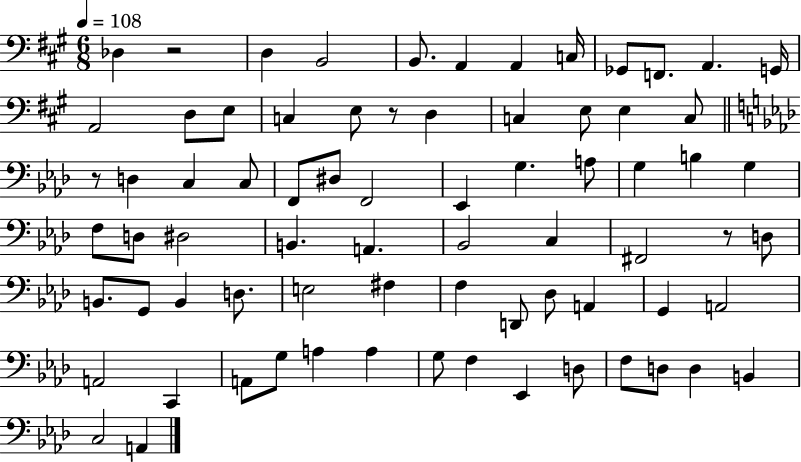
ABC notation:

X:1
T:
M:6/8
L:1/8
Q:1/4=108
K:A clef=bass
_D,2 z4 | D,2 B,,4 | B,,3/2 A,,2 A,,2 =C,/2 | _G,, =F,,3/2 A,,3 =G,,/2 |
A,,4 D, E, | =C,2 E, z D,2 | =C,2 E, E,2 =C, ||
K:Fm clef=bass
z =D,2 C,2 C, | F,, ^D, F,,4 | E,,2 G,3 =A, | G,2 =B,2 G,2 |
F, =D, ^D,4 | =B,,3 =A,,3 | B,,4 C,2 | ^F,,4 z =D, |
=B,,3/2 G,, =B,,2 =D,3/2 | =E,4 ^F,2 | F,2 =D,, _D, =A,,2 | G,,2 =A,,4 |
=A,,4 C,,2 | =A,, G, =A,2 =A,2 | G, F,2 E,,2 =D, | F, =D, =D,2 =B,,2 |
C,4 =A,,2 |]